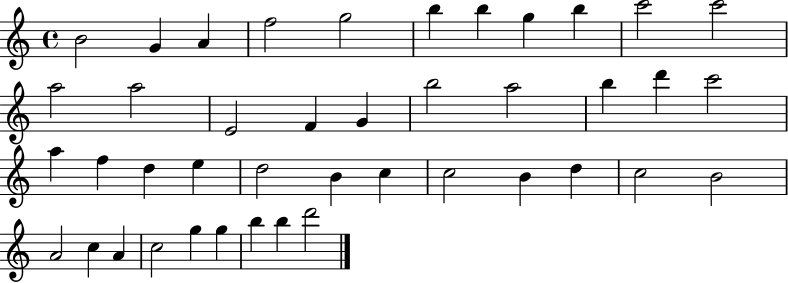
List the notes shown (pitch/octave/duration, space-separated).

B4/h G4/q A4/q F5/h G5/h B5/q B5/q G5/q B5/q C6/h C6/h A5/h A5/h E4/h F4/q G4/q B5/h A5/h B5/q D6/q C6/h A5/q F5/q D5/q E5/q D5/h B4/q C5/q C5/h B4/q D5/q C5/h B4/h A4/h C5/q A4/q C5/h G5/q G5/q B5/q B5/q D6/h